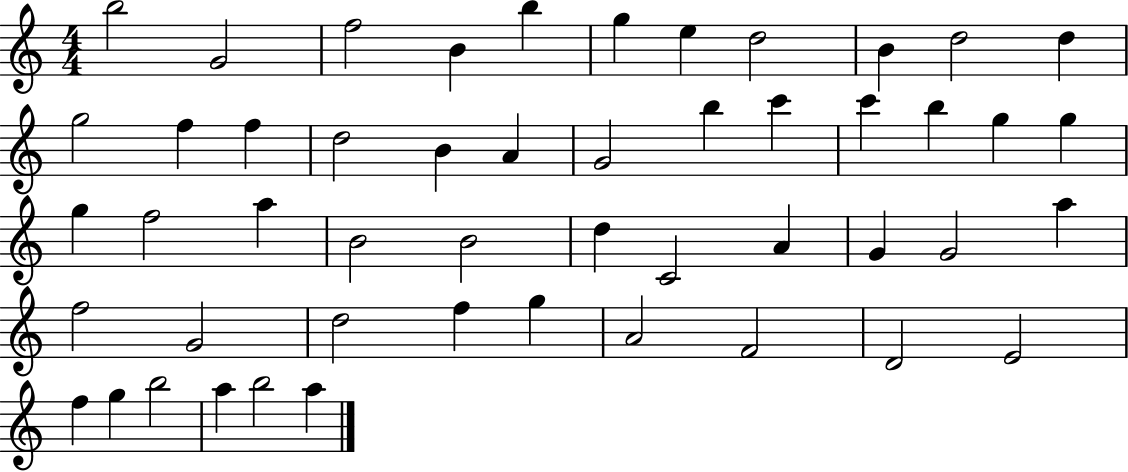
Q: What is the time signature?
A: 4/4